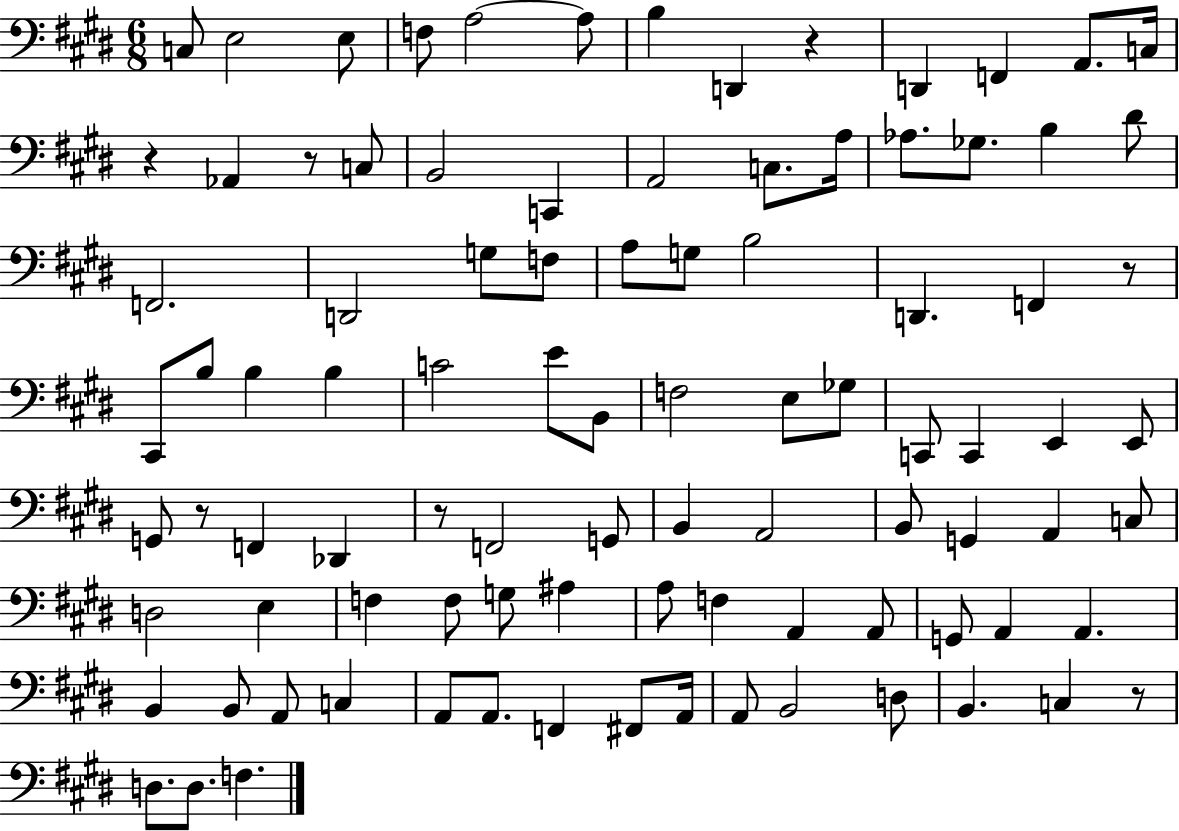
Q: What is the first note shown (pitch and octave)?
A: C3